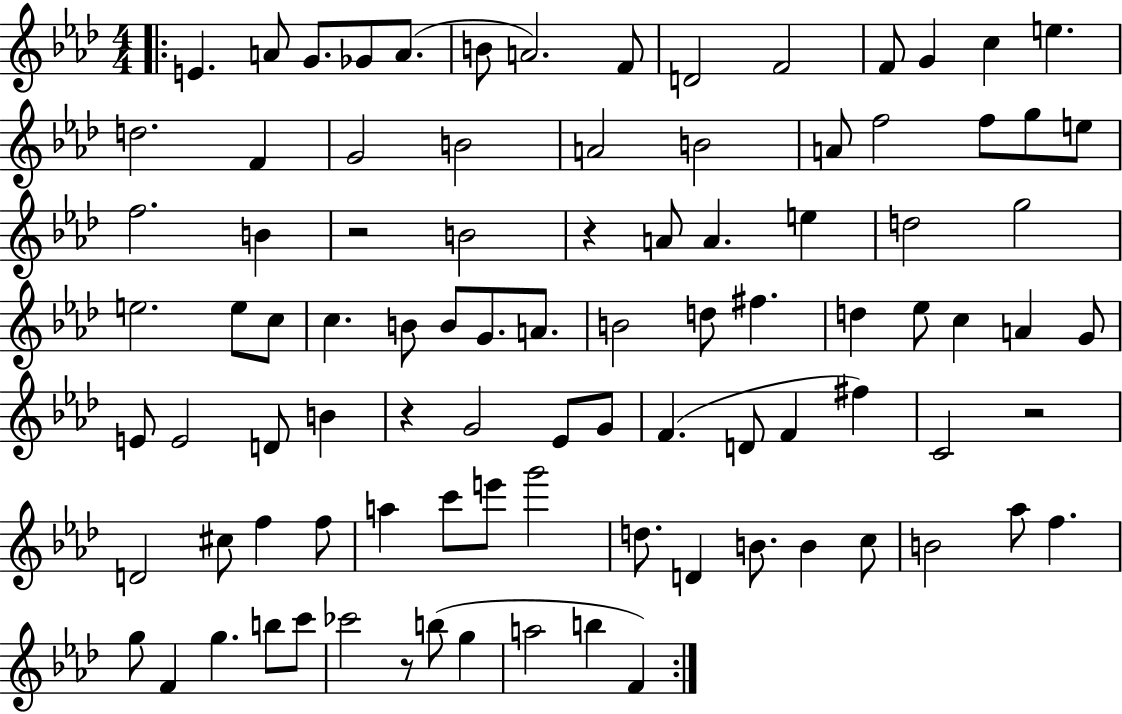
X:1
T:
M:4/4
L:1/8
K:Ab
|: =E3 =A G3/2 _G (=A3/2 | =B =A6) F | =D4 F4 | F G2 c2 =e3 |
=d6 F2 | G4 =B4 | =A4 =B4 | =A f4 f g =e |
f6 =B2 | z4 =B4 | z2 =A =A3 =e2 | =d4 g4 |
=e6 =e c | c3 =B =B G3/2 =A3/2 | =B4 =d ^f3 | =d2 e c2 =A2 G |
=E =E4 =D =B2 | z2 G4 E G | (F3 =D F2 ^f2) | C4 z4 |
=D4 ^c f2 f | =a2 c' =e' g'4 | =d3/2 =D2 =B3/2 =B2 c | =B4 a f3 |
g F2 g3 =b c' | _c'4 z (=b g2 | =a4 =b2 F2) :|